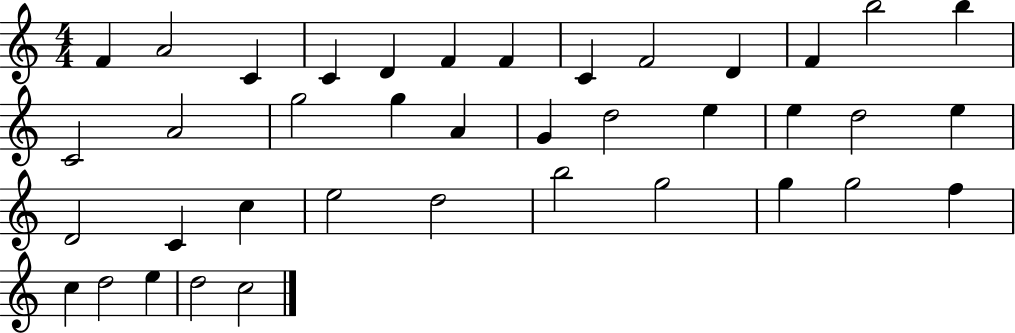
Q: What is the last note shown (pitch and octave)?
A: C5